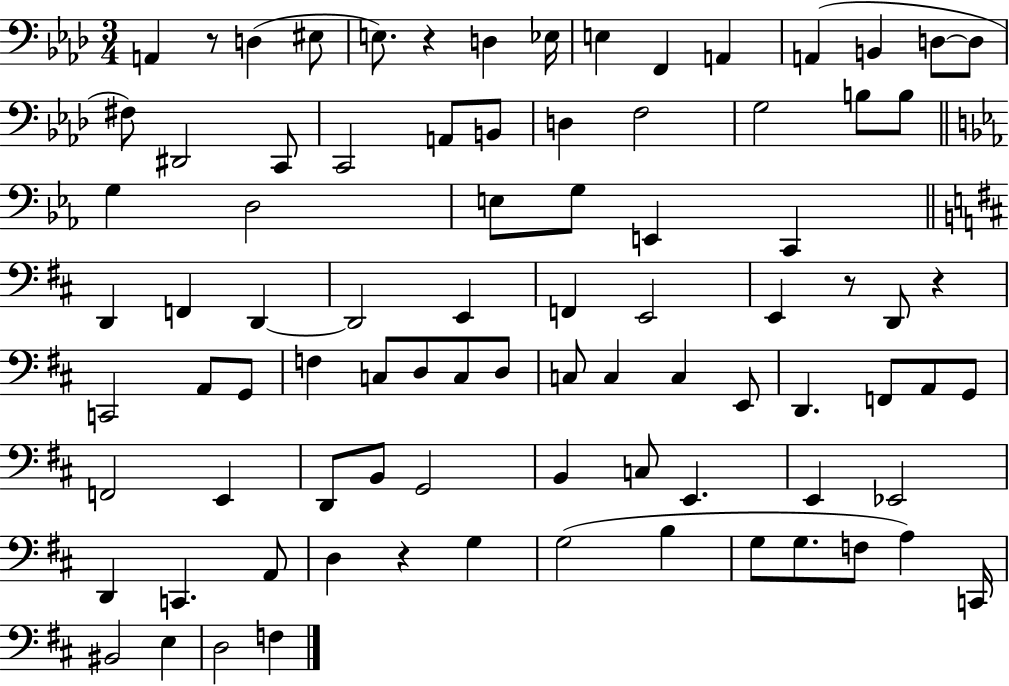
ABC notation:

X:1
T:
M:3/4
L:1/8
K:Ab clef=bass
=A,,2 z (=D,2 ^E, | =E,3/2) z2 =D,2 _E,/2 | =E,2 F,,2 =A,,2 | (=A,,2 =B,,2 =D,- =D, |
^F,) ^D,,4 C,, | C,,4 =A,, =B,, | =D,2 F,4 | G,4 =B, =B, ||
K:Eb clef=bass
G,2 D,4 | =E, G, =E,,2 C,,2 ||
K:D clef=bass
D,,2 =F,,2 D,,2- | D,,4 E,,2 | =F,,2 E,,4 | E,,2 z D,, z2 |
=C,,4 A,, G,, | =F,2 =C, D, =C, D, | =C, =C,2 =C,2 E,, | D,,3 =F,, A,, G,, |
=F,,4 E,,2 | D,, B,, G,,4 | B,,2 =C, E,,3 | E,,2 _E,,4 |
D,,2 =C,,3 A,, | D,2 z2 G,2 | (G,4 B,2 | G, G,3/2 =F, A,2) =C,,/2 |
^B,,4 E,2 | D,4 =F,2 |]